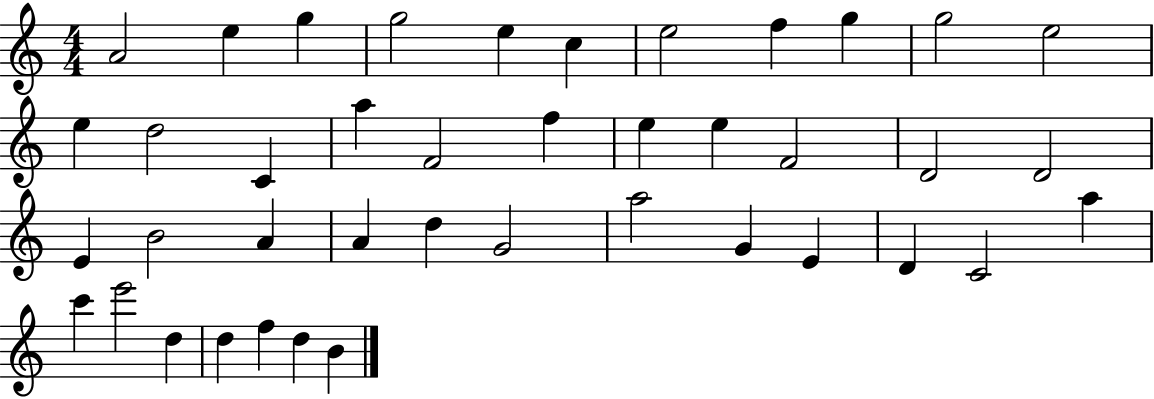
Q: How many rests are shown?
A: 0